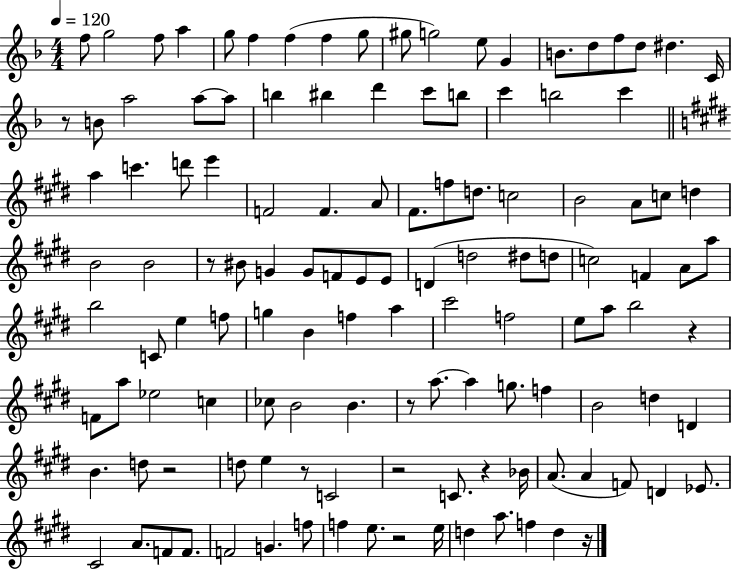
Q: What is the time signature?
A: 4/4